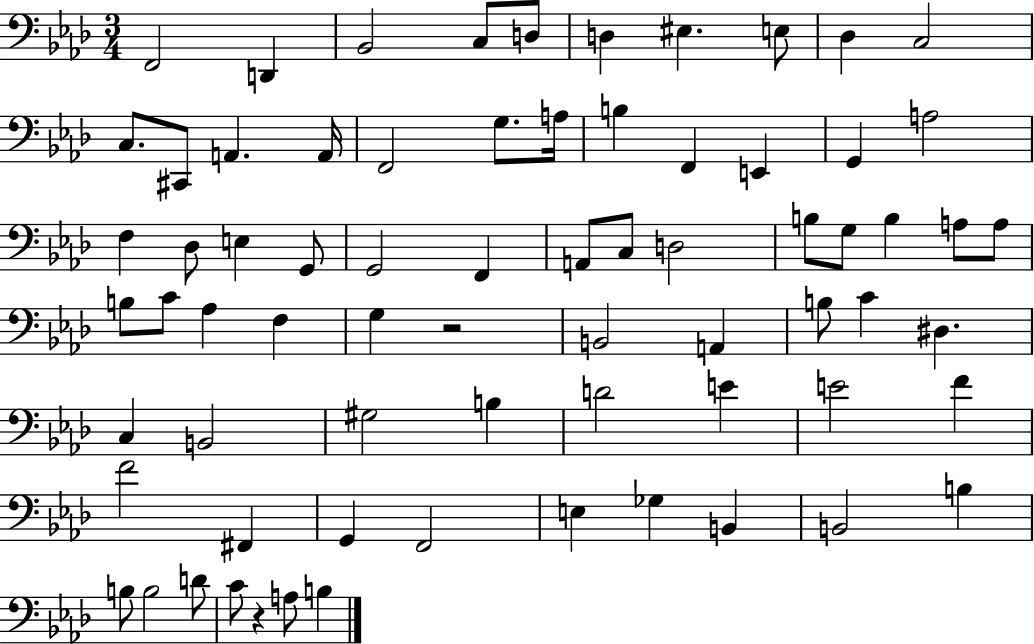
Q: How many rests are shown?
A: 2